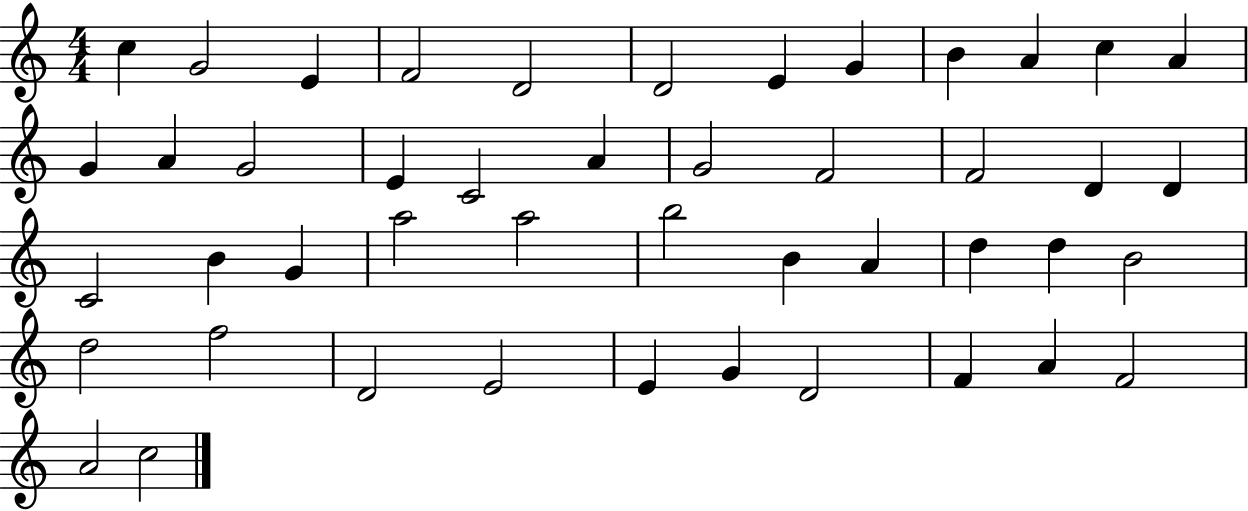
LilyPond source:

{
  \clef treble
  \numericTimeSignature
  \time 4/4
  \key c \major
  c''4 g'2 e'4 | f'2 d'2 | d'2 e'4 g'4 | b'4 a'4 c''4 a'4 | \break g'4 a'4 g'2 | e'4 c'2 a'4 | g'2 f'2 | f'2 d'4 d'4 | \break c'2 b'4 g'4 | a''2 a''2 | b''2 b'4 a'4 | d''4 d''4 b'2 | \break d''2 f''2 | d'2 e'2 | e'4 g'4 d'2 | f'4 a'4 f'2 | \break a'2 c''2 | \bar "|."
}